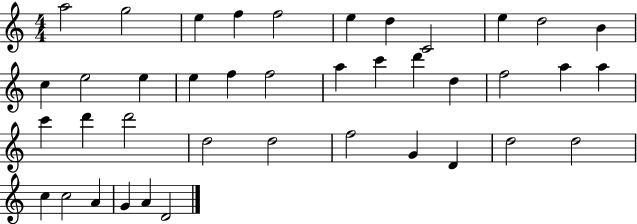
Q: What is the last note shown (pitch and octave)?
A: D4